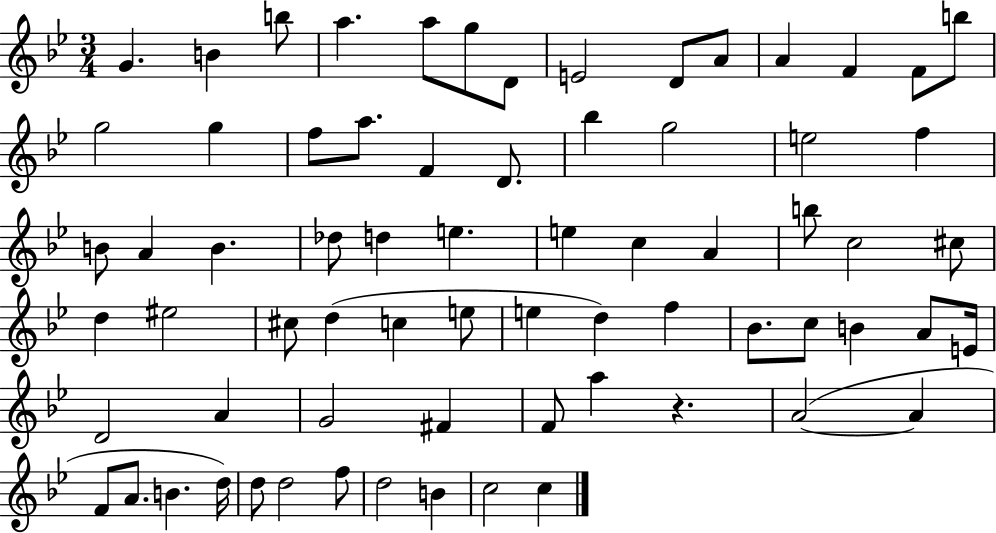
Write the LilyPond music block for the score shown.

{
  \clef treble
  \numericTimeSignature
  \time 3/4
  \key bes \major
  g'4. b'4 b''8 | a''4. a''8 g''8 d'8 | e'2 d'8 a'8 | a'4 f'4 f'8 b''8 | \break g''2 g''4 | f''8 a''8. f'4 d'8. | bes''4 g''2 | e''2 f''4 | \break b'8 a'4 b'4. | des''8 d''4 e''4. | e''4 c''4 a'4 | b''8 c''2 cis''8 | \break d''4 eis''2 | cis''8 d''4( c''4 e''8 | e''4 d''4) f''4 | bes'8. c''8 b'4 a'8 e'16 | \break d'2 a'4 | g'2 fis'4 | f'8 a''4 r4. | a'2~( a'4 | \break f'8 a'8. b'4. d''16) | d''8 d''2 f''8 | d''2 b'4 | c''2 c''4 | \break \bar "|."
}